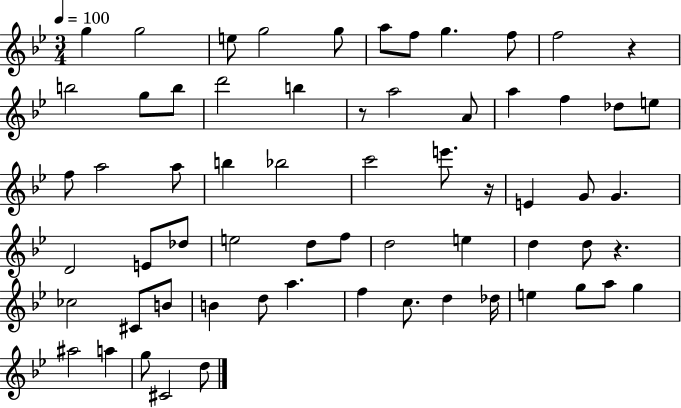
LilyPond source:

{
  \clef treble
  \numericTimeSignature
  \time 3/4
  \key bes \major
  \tempo 4 = 100
  g''4 g''2 | e''8 g''2 g''8 | a''8 f''8 g''4. f''8 | f''2 r4 | \break b''2 g''8 b''8 | d'''2 b''4 | r8 a''2 a'8 | a''4 f''4 des''8 e''8 | \break f''8 a''2 a''8 | b''4 bes''2 | c'''2 e'''8. r16 | e'4 g'8 g'4. | \break d'2 e'8 des''8 | e''2 d''8 f''8 | d''2 e''4 | d''4 d''8 r4. | \break ces''2 cis'8 b'8 | b'4 d''8 a''4. | f''4 c''8. d''4 des''16 | e''4 g''8 a''8 g''4 | \break ais''2 a''4 | g''8 cis'2 d''8 | \bar "|."
}